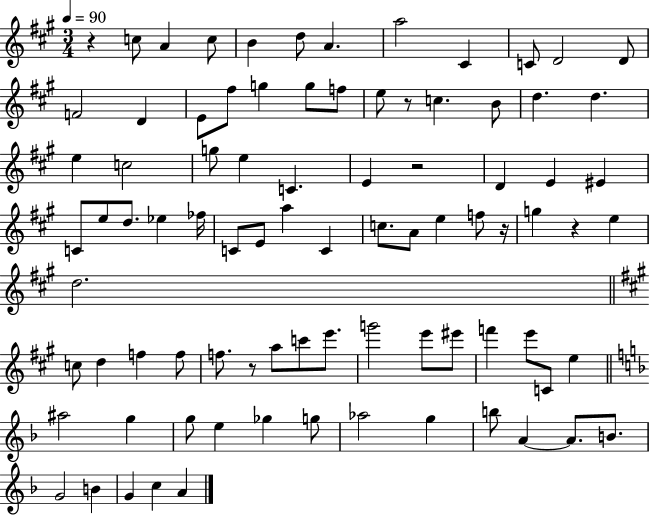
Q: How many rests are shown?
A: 6